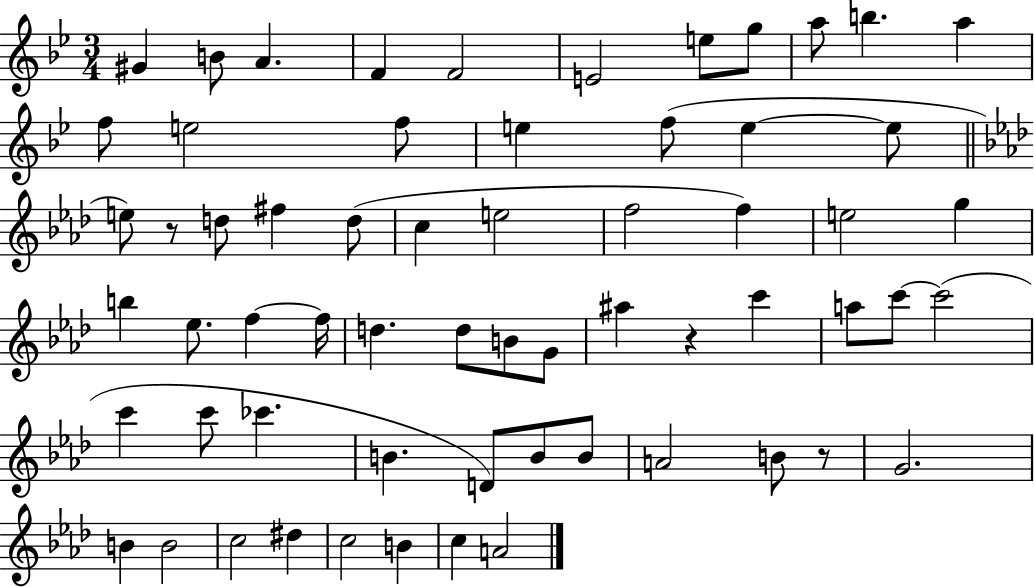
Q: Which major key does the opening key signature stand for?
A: Bb major